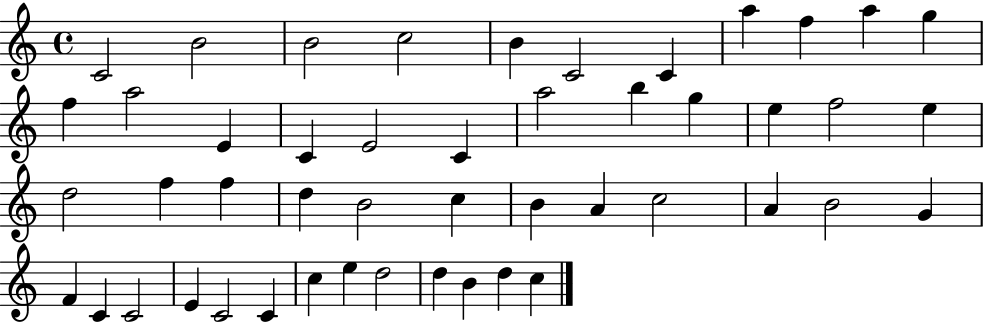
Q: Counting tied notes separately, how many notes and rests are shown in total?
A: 48